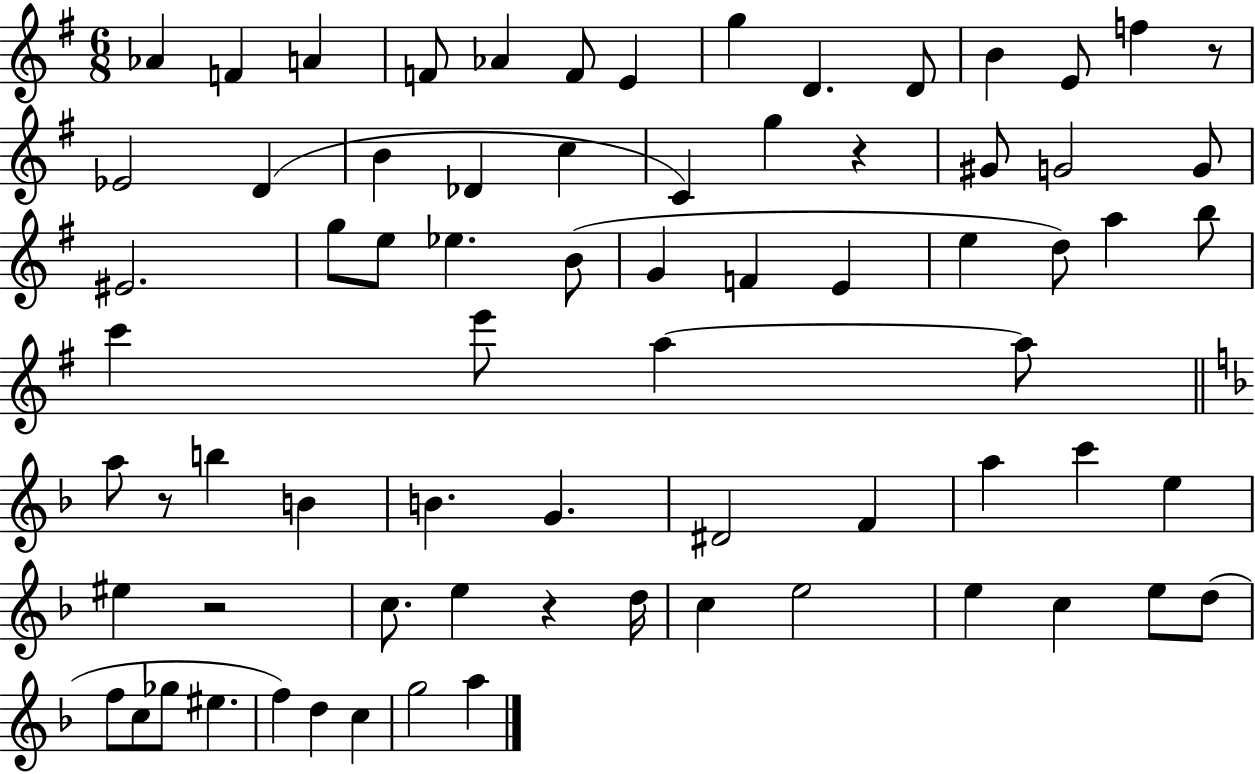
{
  \clef treble
  \numericTimeSignature
  \time 6/8
  \key g \major
  aes'4 f'4 a'4 | f'8 aes'4 f'8 e'4 | g''4 d'4. d'8 | b'4 e'8 f''4 r8 | \break ees'2 d'4( | b'4 des'4 c''4 | c'4) g''4 r4 | gis'8 g'2 g'8 | \break eis'2. | g''8 e''8 ees''4. b'8( | g'4 f'4 e'4 | e''4 d''8) a''4 b''8 | \break c'''4 e'''8 a''4~ a''8 | \bar "||" \break \key d \minor a''8 r8 b''4 b'4 | b'4. g'4. | dis'2 f'4 | a''4 c'''4 e''4 | \break eis''4 r2 | c''8. e''4 r4 d''16 | c''4 e''2 | e''4 c''4 e''8 d''8( | \break f''8 c''8 ges''8 eis''4. | f''4) d''4 c''4 | g''2 a''4 | \bar "|."
}